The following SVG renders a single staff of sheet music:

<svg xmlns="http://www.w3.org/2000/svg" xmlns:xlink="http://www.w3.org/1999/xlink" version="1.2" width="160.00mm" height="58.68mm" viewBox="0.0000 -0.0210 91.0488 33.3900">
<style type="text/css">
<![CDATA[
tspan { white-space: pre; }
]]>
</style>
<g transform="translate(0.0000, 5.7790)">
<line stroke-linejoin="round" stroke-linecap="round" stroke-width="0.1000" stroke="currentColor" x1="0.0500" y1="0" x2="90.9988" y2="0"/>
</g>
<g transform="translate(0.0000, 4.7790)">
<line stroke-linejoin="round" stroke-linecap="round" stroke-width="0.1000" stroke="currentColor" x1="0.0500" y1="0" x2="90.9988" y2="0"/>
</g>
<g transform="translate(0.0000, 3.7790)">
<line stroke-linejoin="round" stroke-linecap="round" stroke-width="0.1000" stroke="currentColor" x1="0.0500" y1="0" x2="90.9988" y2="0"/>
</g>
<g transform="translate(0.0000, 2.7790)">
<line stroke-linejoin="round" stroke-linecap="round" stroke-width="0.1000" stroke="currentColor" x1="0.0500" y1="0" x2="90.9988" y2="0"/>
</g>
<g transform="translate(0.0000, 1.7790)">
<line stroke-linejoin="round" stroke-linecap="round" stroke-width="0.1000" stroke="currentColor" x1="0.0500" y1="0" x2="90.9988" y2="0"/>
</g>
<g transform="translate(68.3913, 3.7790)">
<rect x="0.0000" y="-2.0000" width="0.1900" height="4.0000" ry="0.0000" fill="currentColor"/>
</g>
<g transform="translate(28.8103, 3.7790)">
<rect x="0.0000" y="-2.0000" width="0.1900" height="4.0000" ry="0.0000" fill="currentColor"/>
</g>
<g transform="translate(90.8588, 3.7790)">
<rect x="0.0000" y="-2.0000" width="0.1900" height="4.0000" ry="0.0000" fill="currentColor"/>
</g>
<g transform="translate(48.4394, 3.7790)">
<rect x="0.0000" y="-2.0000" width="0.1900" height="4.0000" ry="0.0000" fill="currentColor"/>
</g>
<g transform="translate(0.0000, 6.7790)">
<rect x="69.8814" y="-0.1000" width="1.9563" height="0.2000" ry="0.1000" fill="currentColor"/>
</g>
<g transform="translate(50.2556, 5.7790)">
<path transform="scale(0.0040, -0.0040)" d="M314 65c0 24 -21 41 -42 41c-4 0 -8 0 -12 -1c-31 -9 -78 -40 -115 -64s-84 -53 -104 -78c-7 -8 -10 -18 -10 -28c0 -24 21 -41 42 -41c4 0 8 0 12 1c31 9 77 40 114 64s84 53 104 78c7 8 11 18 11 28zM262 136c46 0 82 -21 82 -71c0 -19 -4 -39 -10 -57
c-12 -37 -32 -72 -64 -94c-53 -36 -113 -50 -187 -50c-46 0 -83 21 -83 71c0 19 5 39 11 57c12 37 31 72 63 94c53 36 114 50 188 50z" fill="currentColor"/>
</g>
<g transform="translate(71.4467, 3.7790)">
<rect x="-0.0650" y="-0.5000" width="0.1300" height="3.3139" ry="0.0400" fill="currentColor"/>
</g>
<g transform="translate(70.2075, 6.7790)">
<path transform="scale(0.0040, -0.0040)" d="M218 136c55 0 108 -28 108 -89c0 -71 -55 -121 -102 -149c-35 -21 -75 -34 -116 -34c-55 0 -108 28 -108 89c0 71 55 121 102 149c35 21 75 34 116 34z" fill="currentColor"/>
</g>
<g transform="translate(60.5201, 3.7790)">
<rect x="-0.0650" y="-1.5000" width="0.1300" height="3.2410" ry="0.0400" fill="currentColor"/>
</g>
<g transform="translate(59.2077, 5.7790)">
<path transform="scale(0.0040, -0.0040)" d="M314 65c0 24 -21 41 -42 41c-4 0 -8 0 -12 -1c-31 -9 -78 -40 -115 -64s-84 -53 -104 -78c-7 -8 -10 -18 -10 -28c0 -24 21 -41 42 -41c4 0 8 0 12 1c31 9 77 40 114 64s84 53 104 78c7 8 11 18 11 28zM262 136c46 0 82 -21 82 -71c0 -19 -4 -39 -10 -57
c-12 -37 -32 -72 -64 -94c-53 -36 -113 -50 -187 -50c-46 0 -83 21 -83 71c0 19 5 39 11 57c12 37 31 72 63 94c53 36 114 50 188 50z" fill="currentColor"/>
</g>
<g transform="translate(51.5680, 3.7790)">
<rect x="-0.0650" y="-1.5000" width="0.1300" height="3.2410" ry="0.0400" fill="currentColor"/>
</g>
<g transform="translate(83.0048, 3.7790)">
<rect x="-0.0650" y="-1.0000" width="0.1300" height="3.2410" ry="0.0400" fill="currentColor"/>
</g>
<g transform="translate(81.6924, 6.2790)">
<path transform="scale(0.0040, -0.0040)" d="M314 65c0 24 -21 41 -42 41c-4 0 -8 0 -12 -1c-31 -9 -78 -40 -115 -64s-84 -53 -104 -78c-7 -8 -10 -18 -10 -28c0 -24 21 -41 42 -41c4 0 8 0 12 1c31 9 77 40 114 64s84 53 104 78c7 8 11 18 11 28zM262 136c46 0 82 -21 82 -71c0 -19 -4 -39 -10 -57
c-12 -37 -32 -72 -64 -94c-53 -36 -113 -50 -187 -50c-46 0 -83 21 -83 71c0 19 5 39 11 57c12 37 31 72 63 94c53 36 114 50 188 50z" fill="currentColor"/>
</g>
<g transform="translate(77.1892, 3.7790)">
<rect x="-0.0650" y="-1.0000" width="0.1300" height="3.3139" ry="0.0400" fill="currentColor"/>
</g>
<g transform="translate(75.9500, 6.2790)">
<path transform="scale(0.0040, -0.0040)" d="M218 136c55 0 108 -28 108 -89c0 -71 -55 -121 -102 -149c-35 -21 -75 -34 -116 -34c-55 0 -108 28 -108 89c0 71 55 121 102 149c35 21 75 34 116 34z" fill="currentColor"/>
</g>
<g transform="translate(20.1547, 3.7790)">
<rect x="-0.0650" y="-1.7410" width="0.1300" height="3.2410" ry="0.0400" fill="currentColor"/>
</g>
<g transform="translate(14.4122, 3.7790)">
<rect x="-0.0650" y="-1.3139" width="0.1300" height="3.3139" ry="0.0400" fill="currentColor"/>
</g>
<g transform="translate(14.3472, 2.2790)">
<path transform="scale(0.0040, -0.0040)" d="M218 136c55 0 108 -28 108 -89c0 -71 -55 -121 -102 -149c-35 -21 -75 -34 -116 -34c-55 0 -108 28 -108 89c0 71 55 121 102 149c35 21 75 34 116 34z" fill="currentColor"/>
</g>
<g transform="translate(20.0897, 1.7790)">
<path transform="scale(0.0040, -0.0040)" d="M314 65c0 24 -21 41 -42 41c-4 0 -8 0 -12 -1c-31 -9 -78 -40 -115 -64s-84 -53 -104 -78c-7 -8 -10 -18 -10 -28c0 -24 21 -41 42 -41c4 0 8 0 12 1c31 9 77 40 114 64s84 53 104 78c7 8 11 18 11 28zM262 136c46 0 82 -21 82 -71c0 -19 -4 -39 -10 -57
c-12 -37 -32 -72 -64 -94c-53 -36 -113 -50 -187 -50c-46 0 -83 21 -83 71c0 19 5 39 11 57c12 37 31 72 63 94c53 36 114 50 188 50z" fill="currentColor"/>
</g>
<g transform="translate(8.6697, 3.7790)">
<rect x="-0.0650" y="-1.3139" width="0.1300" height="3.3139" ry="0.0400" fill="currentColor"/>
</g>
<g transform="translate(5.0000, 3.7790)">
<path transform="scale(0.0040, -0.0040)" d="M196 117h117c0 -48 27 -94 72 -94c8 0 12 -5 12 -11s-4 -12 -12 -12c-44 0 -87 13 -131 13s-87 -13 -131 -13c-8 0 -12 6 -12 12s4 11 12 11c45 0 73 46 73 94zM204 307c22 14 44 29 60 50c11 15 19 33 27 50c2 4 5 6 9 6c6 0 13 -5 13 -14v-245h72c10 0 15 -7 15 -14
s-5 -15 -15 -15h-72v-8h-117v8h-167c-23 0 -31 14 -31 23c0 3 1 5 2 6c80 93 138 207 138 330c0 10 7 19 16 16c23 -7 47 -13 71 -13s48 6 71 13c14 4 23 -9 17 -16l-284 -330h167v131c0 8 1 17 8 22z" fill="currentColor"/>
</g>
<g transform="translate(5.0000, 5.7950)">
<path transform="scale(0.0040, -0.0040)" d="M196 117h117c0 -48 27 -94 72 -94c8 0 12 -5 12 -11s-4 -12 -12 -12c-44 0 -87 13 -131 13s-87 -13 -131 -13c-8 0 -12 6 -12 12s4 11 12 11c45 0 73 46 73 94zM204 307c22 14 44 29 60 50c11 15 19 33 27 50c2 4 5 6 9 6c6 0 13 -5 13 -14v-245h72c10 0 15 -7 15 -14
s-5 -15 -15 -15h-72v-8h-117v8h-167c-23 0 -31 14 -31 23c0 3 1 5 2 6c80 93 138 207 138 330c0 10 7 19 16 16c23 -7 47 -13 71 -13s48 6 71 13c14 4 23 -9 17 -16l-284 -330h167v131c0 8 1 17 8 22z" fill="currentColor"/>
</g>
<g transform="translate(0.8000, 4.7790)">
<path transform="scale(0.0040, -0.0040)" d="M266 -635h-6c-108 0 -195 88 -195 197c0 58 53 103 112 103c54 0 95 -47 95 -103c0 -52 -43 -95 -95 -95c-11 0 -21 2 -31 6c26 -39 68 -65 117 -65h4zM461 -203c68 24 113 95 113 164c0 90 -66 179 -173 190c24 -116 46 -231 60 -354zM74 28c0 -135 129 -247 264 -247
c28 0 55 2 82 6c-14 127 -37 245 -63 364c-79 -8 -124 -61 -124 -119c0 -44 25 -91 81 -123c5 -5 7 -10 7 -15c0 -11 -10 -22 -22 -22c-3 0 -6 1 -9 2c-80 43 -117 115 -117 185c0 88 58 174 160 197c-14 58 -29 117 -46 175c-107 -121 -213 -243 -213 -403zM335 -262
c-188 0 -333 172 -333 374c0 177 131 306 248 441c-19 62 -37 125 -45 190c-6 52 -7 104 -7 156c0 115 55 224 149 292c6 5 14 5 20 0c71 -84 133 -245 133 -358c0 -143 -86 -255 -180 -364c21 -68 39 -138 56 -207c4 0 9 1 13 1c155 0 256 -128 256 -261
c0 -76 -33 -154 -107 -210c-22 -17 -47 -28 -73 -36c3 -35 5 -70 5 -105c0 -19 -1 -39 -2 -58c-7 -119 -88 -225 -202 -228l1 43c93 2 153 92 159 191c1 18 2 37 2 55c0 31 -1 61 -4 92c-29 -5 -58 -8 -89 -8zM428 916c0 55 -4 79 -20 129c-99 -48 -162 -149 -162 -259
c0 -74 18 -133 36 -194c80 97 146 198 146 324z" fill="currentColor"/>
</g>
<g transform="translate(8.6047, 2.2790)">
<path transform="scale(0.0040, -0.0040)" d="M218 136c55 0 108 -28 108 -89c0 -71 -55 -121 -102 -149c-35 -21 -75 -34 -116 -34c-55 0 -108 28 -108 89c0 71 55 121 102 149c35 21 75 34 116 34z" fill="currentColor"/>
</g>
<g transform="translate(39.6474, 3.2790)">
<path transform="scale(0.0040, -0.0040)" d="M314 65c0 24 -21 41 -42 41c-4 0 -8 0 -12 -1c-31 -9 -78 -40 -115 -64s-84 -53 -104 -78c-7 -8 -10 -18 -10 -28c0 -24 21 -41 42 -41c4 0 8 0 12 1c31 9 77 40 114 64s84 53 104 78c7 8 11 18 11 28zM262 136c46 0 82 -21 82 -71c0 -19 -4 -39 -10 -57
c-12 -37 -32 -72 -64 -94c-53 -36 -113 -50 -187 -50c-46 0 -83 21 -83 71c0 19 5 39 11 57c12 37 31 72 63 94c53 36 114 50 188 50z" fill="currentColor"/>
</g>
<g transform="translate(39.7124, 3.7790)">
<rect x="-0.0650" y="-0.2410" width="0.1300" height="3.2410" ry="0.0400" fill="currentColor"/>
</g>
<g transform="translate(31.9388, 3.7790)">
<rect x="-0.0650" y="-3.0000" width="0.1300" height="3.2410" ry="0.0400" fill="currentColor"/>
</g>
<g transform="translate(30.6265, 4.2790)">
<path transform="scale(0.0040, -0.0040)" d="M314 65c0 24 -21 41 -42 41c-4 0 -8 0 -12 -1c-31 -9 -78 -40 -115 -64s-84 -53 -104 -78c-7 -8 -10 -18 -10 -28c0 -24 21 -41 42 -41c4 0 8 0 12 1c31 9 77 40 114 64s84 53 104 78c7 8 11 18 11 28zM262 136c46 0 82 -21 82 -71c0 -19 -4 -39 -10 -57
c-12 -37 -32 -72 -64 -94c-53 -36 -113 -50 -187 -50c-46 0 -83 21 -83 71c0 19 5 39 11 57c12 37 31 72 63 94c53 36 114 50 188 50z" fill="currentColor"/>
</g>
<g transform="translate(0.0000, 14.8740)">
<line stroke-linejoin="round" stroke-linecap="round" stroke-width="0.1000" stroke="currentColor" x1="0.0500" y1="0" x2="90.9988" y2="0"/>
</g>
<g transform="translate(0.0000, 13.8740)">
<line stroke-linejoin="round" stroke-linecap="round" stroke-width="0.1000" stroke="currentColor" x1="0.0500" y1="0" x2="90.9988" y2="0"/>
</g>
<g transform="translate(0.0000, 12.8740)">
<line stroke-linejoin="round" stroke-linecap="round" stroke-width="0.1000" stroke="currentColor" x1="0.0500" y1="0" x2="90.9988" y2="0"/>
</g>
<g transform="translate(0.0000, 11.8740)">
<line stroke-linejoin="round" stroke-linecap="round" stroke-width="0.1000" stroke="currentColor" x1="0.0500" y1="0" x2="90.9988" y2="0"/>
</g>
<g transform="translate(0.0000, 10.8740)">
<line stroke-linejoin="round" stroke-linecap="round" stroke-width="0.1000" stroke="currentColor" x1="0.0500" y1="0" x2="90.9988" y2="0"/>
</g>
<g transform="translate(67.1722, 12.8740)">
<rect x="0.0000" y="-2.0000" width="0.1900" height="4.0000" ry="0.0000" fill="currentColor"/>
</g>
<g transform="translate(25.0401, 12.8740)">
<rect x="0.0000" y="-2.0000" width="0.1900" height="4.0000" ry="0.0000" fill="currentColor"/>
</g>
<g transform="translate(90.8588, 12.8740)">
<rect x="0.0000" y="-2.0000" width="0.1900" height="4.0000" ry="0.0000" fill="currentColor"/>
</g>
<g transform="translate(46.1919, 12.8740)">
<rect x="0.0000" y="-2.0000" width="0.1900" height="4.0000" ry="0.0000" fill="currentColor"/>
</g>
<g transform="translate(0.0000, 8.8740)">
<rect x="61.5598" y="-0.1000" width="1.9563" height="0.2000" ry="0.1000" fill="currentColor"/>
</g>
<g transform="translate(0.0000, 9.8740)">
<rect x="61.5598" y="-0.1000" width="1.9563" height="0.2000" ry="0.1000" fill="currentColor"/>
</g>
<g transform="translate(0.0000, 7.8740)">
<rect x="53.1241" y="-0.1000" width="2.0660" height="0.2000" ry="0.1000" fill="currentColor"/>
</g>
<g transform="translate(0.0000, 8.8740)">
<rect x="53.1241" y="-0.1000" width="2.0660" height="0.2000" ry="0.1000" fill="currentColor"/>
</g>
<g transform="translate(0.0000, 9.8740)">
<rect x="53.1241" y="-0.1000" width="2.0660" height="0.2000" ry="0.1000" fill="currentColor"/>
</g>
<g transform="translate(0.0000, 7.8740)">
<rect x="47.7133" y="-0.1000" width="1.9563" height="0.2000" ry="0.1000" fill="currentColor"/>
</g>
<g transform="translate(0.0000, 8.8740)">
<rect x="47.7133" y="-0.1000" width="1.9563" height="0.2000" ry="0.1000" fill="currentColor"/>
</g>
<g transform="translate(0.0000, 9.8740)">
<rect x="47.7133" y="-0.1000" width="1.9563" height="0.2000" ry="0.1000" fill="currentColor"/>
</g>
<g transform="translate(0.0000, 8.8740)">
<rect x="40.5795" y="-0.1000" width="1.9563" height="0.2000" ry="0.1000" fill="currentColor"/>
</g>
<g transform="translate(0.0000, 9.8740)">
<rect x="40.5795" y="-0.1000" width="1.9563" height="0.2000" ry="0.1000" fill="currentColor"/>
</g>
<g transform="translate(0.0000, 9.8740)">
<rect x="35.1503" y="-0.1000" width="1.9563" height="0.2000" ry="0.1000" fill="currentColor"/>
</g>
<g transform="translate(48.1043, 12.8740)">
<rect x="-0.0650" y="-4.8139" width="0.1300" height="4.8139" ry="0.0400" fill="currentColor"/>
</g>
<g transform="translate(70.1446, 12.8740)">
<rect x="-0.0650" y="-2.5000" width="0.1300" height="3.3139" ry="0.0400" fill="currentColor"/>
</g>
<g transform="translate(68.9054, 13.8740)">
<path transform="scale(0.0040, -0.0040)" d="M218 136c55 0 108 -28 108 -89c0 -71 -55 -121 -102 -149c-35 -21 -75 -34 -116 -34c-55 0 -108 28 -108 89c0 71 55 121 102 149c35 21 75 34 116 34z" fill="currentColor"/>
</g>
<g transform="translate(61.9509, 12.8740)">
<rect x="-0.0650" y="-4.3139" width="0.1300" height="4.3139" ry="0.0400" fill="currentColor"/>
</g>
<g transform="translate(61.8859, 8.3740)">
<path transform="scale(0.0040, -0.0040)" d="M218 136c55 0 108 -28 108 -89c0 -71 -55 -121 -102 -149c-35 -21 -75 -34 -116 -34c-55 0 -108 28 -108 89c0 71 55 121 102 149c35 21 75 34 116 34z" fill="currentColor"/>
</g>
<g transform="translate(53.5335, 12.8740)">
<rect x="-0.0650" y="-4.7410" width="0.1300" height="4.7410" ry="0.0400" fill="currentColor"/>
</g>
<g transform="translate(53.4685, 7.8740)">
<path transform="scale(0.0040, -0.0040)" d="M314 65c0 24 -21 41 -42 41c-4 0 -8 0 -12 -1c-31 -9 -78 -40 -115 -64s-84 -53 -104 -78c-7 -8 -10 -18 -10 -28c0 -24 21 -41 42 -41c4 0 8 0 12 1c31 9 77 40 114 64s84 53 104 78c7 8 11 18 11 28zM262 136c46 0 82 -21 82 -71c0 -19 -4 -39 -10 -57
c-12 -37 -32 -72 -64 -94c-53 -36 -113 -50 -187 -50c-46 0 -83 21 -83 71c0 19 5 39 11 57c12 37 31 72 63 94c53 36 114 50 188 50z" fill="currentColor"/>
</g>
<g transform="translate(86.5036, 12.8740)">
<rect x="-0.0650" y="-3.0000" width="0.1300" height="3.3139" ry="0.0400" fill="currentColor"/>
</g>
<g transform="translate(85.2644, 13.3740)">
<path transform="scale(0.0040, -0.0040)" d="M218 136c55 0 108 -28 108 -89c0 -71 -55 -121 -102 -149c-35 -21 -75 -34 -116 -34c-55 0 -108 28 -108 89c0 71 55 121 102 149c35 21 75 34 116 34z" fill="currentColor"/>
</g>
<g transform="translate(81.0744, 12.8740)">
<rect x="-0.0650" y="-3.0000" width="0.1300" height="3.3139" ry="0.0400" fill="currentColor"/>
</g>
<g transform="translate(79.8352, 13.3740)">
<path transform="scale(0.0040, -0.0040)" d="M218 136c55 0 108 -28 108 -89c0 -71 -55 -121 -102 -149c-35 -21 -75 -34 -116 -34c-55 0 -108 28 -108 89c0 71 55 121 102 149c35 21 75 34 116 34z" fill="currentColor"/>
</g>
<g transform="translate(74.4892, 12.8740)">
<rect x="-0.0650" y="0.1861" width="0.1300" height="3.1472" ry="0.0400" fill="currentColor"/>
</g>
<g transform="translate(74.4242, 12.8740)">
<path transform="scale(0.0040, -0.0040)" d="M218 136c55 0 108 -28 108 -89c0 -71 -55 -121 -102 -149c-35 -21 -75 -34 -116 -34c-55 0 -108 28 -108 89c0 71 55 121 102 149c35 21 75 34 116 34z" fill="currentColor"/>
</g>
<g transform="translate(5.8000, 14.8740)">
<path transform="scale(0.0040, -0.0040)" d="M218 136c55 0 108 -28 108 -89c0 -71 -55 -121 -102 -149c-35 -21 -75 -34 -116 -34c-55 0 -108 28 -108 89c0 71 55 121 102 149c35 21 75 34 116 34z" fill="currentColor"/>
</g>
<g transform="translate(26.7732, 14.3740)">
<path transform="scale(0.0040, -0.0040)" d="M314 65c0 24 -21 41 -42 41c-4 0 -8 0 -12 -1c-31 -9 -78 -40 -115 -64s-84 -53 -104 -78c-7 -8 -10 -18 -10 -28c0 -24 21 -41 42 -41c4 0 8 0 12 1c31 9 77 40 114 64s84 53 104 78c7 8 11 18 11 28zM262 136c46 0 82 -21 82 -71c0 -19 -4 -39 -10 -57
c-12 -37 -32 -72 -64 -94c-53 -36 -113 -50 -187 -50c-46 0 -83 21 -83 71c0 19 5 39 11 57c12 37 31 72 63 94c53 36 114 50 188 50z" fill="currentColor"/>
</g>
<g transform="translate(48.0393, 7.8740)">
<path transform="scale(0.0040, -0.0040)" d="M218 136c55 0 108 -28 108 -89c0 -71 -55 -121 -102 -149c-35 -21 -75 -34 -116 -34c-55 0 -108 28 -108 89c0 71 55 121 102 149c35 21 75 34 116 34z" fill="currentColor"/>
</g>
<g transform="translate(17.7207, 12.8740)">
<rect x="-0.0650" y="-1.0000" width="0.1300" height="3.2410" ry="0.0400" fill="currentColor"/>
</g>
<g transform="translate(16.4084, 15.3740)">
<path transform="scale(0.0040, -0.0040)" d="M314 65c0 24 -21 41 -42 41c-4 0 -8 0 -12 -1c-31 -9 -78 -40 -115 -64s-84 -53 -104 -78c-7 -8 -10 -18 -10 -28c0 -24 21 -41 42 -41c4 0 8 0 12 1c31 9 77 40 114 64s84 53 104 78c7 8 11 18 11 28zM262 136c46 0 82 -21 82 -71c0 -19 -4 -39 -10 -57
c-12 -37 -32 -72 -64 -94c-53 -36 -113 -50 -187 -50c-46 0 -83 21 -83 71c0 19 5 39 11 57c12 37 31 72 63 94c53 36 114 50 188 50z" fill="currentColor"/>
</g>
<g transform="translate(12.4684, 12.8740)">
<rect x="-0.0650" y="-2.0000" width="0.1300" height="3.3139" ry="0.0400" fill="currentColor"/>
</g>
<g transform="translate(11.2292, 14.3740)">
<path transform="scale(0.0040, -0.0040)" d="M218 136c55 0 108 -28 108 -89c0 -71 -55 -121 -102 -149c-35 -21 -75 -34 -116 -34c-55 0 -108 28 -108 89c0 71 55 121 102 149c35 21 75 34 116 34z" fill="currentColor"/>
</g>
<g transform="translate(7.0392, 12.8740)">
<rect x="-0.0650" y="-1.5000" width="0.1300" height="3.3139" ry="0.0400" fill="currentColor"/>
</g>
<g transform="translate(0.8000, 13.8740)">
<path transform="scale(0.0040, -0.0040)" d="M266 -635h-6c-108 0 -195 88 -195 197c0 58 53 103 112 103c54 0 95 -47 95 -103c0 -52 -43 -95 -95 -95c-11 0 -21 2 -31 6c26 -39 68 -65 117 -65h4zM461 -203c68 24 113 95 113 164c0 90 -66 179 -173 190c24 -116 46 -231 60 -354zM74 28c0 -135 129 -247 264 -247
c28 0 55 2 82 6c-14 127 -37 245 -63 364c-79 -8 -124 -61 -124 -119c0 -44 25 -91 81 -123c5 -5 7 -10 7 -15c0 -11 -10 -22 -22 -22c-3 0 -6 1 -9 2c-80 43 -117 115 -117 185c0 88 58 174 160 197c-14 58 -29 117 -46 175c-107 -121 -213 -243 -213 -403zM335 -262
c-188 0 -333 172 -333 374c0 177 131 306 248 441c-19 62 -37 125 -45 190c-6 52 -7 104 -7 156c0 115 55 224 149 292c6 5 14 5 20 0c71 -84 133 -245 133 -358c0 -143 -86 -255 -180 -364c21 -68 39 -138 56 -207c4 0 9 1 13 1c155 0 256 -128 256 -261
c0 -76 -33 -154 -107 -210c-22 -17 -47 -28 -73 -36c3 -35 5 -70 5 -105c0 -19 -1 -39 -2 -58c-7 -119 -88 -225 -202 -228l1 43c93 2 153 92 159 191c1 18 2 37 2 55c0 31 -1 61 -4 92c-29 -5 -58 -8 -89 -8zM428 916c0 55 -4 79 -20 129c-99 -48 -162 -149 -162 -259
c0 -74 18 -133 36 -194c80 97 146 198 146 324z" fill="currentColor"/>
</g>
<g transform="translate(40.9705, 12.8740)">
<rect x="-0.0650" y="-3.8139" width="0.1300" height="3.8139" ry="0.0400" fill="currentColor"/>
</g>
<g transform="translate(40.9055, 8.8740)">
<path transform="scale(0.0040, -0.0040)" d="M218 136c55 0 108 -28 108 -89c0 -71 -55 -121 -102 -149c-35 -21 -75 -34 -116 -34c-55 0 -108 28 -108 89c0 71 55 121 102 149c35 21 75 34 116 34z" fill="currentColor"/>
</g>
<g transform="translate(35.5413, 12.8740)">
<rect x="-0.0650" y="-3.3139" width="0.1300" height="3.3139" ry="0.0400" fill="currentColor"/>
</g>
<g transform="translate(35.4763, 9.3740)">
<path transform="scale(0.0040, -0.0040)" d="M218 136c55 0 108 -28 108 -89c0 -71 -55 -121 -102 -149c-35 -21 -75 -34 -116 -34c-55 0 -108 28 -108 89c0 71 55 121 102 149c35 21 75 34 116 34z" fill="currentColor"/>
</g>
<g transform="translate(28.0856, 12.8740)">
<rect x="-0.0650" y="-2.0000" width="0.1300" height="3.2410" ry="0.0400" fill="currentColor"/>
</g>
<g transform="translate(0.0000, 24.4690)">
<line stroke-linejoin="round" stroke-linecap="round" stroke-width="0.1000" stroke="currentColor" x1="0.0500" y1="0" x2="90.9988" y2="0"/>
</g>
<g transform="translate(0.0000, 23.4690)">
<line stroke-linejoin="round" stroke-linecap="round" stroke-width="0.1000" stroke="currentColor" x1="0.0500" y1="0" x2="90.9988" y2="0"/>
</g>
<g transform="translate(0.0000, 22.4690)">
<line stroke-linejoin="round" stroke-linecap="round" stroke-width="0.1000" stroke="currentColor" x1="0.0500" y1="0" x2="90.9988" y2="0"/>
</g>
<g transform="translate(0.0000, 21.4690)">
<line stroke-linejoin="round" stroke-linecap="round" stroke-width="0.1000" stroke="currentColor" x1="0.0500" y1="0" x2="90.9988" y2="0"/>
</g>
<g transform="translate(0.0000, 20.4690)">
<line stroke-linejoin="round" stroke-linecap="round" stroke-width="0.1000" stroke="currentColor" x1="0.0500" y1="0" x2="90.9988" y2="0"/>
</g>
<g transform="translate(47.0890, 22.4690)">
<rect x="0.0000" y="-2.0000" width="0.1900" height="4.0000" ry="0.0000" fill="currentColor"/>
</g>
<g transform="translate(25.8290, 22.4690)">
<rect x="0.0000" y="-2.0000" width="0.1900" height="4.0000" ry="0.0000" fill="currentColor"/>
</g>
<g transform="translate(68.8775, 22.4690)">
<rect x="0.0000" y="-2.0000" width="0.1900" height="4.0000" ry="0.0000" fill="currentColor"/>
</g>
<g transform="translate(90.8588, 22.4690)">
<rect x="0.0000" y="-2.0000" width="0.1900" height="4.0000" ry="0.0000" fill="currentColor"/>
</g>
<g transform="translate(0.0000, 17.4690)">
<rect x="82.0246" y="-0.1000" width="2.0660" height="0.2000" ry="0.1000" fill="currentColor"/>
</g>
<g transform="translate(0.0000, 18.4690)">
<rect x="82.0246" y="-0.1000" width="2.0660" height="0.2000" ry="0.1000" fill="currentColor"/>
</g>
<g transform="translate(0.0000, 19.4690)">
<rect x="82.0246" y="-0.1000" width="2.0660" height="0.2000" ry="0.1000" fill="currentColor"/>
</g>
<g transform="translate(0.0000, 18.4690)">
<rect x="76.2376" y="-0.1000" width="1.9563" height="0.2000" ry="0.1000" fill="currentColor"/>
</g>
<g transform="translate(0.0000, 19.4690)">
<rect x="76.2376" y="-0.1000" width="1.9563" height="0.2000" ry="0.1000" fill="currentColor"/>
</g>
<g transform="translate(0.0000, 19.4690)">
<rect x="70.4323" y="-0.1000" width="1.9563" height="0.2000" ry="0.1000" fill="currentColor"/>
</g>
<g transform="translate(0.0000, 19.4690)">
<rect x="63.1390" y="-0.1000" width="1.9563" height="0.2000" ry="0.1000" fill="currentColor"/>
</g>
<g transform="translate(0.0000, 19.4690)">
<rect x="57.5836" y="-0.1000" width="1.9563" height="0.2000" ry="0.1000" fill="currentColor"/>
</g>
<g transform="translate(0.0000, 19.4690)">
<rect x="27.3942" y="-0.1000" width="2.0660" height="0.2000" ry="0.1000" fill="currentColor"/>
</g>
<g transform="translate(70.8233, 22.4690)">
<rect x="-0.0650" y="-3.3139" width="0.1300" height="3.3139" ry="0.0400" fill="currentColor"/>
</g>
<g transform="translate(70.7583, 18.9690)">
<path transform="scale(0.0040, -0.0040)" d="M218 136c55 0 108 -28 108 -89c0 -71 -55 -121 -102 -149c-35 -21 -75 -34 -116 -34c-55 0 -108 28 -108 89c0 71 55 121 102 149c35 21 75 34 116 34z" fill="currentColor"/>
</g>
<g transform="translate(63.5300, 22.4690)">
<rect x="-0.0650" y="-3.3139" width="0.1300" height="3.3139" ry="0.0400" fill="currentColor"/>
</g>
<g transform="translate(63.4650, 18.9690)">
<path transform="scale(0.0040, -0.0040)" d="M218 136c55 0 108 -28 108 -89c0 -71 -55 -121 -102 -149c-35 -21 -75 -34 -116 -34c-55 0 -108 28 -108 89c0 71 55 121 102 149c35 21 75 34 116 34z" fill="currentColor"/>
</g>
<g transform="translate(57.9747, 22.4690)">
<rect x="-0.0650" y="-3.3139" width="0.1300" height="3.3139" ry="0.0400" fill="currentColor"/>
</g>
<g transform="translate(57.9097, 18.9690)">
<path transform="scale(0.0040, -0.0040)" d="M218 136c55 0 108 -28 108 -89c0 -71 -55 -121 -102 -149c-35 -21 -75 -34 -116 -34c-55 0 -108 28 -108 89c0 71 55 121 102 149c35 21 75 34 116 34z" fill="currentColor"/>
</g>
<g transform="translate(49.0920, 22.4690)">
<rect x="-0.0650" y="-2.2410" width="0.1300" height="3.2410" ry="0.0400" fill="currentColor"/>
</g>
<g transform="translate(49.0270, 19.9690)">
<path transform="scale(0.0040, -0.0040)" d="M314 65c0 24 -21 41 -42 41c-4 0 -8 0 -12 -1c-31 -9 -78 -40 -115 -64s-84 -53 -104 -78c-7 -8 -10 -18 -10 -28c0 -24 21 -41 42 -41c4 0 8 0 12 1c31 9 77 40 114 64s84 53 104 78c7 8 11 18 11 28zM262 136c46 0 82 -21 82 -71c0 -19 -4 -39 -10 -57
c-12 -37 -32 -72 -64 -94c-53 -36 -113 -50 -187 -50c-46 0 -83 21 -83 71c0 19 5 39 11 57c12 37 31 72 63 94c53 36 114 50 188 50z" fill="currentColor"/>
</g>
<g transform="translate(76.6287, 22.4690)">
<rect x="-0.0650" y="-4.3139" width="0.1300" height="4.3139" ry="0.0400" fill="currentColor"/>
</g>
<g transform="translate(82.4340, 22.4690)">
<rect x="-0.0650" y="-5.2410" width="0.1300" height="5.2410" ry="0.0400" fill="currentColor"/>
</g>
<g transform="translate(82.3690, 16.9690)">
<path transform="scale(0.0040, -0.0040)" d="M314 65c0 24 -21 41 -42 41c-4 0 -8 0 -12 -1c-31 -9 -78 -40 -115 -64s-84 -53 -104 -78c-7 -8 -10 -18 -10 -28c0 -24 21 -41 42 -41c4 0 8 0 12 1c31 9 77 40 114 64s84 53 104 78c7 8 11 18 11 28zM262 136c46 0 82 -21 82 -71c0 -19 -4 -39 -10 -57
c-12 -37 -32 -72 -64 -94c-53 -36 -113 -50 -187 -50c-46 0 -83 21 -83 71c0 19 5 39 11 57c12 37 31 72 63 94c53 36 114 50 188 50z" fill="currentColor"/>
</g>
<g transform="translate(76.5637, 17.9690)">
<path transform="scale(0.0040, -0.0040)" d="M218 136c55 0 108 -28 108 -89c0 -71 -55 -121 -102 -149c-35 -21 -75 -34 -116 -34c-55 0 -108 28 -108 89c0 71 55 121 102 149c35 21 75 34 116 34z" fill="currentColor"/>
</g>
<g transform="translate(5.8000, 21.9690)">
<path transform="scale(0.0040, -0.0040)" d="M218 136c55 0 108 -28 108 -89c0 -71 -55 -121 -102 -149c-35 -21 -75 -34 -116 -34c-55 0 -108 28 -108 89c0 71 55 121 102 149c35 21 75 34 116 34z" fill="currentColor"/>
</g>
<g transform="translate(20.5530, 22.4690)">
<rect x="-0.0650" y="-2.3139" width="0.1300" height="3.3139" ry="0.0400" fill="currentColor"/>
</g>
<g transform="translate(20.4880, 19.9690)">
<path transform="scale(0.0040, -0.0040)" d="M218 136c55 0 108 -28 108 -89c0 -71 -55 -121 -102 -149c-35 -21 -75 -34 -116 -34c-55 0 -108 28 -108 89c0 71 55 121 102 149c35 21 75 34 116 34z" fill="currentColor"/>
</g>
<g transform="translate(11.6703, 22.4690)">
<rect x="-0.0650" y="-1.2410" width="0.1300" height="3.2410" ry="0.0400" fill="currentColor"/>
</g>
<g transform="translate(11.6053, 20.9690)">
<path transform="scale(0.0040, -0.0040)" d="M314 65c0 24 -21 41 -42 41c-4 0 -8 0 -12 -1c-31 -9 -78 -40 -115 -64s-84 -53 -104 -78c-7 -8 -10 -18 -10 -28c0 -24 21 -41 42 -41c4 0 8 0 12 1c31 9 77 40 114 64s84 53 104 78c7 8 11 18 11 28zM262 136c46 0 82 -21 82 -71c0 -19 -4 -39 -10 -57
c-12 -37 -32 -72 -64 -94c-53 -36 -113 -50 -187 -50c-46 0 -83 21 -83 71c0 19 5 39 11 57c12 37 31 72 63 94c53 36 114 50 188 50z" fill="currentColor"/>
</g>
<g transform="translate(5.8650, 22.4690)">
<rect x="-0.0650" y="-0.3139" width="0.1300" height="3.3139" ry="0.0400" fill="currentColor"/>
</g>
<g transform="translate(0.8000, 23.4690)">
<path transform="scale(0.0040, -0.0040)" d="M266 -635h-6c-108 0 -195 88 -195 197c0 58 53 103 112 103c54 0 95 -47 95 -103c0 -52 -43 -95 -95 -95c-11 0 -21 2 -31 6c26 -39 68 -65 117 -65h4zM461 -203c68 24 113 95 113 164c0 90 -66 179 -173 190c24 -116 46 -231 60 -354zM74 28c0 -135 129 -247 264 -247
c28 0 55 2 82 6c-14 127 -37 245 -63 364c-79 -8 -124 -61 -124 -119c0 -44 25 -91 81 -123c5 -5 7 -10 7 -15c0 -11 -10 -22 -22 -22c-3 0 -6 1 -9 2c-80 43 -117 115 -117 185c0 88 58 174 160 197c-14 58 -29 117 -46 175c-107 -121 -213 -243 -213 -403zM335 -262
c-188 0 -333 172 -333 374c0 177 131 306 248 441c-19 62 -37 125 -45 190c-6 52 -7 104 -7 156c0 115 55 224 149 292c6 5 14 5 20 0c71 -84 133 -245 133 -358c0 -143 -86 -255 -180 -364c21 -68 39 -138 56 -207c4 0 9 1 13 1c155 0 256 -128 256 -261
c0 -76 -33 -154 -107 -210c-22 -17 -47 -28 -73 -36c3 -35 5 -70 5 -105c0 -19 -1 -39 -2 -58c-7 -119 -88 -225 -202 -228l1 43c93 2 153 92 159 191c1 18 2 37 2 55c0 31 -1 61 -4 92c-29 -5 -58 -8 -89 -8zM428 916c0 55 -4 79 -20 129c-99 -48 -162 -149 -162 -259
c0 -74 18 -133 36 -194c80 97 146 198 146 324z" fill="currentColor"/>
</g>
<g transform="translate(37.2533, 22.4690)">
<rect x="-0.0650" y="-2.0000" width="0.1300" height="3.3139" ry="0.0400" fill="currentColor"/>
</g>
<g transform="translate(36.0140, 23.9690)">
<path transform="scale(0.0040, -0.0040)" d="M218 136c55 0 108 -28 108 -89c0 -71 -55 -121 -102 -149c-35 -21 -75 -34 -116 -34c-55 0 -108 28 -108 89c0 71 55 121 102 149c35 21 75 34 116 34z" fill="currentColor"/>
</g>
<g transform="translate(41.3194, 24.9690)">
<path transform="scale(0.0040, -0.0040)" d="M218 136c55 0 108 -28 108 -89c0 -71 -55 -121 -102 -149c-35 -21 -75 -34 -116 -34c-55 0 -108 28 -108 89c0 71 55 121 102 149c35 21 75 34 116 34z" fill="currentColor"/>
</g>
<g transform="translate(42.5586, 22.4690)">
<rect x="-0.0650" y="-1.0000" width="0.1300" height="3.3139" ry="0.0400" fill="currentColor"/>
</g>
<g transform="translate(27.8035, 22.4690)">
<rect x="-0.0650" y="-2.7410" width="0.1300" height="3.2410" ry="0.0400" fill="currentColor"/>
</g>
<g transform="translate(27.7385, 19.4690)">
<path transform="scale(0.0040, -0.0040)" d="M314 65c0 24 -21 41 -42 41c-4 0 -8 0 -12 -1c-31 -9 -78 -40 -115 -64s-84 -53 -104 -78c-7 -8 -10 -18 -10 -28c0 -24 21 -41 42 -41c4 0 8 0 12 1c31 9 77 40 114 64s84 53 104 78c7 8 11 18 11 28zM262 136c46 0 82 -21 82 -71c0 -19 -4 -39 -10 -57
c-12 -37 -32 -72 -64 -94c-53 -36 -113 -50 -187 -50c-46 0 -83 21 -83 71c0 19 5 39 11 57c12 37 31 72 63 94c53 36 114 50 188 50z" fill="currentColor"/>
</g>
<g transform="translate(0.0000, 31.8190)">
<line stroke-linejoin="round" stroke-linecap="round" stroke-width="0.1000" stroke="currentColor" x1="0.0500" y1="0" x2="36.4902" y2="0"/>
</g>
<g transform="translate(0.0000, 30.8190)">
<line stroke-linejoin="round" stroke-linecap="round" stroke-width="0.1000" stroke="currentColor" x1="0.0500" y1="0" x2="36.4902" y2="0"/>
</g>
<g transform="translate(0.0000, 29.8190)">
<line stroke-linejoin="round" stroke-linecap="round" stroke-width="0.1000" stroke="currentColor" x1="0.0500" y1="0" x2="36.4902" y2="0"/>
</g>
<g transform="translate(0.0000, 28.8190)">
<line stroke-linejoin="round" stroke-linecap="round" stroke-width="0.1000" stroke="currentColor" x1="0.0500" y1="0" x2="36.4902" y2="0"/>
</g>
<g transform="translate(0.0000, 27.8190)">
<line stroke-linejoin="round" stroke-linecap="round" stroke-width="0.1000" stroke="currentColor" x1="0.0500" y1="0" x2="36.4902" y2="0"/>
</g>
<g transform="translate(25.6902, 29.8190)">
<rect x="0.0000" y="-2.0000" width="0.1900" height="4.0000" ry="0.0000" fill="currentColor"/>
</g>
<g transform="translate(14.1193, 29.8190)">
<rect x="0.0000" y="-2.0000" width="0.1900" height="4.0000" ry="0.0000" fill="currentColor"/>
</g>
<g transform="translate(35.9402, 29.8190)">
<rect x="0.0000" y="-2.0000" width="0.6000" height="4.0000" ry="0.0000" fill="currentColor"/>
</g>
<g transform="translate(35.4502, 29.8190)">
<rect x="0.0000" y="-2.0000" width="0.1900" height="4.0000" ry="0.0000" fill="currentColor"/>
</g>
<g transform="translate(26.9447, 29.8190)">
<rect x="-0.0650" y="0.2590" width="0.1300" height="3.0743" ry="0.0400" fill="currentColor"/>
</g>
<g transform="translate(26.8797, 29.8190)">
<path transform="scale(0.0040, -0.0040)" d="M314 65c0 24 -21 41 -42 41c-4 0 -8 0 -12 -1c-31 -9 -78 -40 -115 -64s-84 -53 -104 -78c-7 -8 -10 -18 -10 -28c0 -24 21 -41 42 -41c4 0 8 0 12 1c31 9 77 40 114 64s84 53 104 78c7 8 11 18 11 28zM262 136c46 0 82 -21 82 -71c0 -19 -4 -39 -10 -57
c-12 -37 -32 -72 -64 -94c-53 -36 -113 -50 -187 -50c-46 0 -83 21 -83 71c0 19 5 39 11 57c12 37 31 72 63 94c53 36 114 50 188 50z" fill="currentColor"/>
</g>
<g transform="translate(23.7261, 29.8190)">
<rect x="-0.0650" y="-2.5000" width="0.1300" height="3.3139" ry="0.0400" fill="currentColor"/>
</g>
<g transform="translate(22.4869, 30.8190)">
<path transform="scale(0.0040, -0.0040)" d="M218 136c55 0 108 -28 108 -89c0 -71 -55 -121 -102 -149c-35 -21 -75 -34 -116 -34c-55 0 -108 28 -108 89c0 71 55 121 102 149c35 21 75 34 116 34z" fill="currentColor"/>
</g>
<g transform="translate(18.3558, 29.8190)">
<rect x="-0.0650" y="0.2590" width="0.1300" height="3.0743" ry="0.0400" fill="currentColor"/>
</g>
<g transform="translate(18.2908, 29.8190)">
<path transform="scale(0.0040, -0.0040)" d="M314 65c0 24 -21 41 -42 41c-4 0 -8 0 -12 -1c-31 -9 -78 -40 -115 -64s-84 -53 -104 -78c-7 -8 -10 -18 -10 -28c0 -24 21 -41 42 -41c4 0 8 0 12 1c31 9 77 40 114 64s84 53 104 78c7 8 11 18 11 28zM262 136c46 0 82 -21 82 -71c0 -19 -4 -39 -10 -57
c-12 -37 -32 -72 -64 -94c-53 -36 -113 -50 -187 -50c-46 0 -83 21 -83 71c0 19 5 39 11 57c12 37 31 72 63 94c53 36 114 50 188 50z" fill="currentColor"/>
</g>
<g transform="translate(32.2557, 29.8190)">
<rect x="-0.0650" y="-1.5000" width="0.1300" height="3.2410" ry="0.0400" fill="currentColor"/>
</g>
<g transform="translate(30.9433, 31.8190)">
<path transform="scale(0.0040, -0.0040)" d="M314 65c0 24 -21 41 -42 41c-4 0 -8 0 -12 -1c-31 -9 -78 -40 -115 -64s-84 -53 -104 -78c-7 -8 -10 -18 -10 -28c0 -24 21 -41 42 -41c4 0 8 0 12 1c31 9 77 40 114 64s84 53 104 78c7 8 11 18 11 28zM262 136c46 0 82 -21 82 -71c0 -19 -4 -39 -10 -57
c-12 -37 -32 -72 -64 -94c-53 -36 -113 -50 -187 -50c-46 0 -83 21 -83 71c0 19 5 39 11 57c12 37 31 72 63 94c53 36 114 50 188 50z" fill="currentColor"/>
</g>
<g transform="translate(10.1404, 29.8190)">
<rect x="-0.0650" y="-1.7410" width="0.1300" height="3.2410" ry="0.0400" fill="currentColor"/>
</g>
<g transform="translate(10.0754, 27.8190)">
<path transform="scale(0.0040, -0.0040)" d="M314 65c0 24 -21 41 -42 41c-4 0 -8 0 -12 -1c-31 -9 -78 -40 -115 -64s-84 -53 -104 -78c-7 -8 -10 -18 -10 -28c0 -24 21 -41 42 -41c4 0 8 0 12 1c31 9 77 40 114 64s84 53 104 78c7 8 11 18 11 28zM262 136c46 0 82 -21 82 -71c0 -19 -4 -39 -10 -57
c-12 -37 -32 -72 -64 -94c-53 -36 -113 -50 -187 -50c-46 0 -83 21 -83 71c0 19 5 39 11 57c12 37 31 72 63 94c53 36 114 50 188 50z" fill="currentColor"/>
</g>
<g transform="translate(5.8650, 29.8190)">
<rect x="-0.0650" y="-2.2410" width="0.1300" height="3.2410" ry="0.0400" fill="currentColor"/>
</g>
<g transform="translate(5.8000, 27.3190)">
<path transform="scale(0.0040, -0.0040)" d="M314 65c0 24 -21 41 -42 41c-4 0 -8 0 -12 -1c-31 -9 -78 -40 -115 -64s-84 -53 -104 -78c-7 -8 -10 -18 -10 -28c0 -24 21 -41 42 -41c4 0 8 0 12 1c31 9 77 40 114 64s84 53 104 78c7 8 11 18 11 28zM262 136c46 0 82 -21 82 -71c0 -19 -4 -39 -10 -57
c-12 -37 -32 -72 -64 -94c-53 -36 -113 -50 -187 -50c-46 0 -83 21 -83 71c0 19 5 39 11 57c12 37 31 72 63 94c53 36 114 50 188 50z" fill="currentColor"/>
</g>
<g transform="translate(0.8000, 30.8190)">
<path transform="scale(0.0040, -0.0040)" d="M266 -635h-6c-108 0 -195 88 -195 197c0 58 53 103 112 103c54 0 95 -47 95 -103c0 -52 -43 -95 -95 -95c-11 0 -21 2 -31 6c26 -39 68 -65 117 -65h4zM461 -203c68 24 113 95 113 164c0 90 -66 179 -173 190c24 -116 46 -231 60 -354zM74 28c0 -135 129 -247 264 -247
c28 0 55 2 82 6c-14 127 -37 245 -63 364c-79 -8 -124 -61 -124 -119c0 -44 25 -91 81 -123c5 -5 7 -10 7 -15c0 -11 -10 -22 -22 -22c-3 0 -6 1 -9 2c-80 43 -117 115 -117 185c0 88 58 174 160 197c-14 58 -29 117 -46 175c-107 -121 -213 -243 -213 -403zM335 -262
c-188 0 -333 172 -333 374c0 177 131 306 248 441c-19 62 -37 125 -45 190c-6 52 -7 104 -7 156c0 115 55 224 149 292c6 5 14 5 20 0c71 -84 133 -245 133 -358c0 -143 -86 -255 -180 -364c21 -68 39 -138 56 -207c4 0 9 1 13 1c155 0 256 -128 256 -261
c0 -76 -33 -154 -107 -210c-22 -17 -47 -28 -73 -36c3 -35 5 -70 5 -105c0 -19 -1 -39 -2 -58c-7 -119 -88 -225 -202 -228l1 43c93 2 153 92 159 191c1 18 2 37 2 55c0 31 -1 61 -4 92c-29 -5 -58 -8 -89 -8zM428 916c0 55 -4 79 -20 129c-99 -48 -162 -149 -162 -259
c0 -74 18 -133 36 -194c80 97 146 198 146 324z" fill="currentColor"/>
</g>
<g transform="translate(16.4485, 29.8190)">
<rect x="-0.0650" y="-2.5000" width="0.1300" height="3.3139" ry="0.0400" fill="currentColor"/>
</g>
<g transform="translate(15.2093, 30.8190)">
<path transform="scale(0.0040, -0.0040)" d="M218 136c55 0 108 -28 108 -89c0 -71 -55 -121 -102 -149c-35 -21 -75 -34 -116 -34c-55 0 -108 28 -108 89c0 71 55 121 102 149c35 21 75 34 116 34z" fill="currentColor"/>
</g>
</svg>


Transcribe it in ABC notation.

X:1
T:
M:4/4
L:1/8
K:C
e2 e2 f4 | A4 c4 | E4 E4 | C2 D2 D4 |
E2 F2 D4 | F4 b2 c'2 | e'2 e'4 d'2 | G2 B2 A2 A2 |
c2 e4 g2 | a4 F2 D2 | g4 b2 b2 | b2 d'2 f'4 |
g4 f4 | G2 B4 G2 | B4 E4 |]